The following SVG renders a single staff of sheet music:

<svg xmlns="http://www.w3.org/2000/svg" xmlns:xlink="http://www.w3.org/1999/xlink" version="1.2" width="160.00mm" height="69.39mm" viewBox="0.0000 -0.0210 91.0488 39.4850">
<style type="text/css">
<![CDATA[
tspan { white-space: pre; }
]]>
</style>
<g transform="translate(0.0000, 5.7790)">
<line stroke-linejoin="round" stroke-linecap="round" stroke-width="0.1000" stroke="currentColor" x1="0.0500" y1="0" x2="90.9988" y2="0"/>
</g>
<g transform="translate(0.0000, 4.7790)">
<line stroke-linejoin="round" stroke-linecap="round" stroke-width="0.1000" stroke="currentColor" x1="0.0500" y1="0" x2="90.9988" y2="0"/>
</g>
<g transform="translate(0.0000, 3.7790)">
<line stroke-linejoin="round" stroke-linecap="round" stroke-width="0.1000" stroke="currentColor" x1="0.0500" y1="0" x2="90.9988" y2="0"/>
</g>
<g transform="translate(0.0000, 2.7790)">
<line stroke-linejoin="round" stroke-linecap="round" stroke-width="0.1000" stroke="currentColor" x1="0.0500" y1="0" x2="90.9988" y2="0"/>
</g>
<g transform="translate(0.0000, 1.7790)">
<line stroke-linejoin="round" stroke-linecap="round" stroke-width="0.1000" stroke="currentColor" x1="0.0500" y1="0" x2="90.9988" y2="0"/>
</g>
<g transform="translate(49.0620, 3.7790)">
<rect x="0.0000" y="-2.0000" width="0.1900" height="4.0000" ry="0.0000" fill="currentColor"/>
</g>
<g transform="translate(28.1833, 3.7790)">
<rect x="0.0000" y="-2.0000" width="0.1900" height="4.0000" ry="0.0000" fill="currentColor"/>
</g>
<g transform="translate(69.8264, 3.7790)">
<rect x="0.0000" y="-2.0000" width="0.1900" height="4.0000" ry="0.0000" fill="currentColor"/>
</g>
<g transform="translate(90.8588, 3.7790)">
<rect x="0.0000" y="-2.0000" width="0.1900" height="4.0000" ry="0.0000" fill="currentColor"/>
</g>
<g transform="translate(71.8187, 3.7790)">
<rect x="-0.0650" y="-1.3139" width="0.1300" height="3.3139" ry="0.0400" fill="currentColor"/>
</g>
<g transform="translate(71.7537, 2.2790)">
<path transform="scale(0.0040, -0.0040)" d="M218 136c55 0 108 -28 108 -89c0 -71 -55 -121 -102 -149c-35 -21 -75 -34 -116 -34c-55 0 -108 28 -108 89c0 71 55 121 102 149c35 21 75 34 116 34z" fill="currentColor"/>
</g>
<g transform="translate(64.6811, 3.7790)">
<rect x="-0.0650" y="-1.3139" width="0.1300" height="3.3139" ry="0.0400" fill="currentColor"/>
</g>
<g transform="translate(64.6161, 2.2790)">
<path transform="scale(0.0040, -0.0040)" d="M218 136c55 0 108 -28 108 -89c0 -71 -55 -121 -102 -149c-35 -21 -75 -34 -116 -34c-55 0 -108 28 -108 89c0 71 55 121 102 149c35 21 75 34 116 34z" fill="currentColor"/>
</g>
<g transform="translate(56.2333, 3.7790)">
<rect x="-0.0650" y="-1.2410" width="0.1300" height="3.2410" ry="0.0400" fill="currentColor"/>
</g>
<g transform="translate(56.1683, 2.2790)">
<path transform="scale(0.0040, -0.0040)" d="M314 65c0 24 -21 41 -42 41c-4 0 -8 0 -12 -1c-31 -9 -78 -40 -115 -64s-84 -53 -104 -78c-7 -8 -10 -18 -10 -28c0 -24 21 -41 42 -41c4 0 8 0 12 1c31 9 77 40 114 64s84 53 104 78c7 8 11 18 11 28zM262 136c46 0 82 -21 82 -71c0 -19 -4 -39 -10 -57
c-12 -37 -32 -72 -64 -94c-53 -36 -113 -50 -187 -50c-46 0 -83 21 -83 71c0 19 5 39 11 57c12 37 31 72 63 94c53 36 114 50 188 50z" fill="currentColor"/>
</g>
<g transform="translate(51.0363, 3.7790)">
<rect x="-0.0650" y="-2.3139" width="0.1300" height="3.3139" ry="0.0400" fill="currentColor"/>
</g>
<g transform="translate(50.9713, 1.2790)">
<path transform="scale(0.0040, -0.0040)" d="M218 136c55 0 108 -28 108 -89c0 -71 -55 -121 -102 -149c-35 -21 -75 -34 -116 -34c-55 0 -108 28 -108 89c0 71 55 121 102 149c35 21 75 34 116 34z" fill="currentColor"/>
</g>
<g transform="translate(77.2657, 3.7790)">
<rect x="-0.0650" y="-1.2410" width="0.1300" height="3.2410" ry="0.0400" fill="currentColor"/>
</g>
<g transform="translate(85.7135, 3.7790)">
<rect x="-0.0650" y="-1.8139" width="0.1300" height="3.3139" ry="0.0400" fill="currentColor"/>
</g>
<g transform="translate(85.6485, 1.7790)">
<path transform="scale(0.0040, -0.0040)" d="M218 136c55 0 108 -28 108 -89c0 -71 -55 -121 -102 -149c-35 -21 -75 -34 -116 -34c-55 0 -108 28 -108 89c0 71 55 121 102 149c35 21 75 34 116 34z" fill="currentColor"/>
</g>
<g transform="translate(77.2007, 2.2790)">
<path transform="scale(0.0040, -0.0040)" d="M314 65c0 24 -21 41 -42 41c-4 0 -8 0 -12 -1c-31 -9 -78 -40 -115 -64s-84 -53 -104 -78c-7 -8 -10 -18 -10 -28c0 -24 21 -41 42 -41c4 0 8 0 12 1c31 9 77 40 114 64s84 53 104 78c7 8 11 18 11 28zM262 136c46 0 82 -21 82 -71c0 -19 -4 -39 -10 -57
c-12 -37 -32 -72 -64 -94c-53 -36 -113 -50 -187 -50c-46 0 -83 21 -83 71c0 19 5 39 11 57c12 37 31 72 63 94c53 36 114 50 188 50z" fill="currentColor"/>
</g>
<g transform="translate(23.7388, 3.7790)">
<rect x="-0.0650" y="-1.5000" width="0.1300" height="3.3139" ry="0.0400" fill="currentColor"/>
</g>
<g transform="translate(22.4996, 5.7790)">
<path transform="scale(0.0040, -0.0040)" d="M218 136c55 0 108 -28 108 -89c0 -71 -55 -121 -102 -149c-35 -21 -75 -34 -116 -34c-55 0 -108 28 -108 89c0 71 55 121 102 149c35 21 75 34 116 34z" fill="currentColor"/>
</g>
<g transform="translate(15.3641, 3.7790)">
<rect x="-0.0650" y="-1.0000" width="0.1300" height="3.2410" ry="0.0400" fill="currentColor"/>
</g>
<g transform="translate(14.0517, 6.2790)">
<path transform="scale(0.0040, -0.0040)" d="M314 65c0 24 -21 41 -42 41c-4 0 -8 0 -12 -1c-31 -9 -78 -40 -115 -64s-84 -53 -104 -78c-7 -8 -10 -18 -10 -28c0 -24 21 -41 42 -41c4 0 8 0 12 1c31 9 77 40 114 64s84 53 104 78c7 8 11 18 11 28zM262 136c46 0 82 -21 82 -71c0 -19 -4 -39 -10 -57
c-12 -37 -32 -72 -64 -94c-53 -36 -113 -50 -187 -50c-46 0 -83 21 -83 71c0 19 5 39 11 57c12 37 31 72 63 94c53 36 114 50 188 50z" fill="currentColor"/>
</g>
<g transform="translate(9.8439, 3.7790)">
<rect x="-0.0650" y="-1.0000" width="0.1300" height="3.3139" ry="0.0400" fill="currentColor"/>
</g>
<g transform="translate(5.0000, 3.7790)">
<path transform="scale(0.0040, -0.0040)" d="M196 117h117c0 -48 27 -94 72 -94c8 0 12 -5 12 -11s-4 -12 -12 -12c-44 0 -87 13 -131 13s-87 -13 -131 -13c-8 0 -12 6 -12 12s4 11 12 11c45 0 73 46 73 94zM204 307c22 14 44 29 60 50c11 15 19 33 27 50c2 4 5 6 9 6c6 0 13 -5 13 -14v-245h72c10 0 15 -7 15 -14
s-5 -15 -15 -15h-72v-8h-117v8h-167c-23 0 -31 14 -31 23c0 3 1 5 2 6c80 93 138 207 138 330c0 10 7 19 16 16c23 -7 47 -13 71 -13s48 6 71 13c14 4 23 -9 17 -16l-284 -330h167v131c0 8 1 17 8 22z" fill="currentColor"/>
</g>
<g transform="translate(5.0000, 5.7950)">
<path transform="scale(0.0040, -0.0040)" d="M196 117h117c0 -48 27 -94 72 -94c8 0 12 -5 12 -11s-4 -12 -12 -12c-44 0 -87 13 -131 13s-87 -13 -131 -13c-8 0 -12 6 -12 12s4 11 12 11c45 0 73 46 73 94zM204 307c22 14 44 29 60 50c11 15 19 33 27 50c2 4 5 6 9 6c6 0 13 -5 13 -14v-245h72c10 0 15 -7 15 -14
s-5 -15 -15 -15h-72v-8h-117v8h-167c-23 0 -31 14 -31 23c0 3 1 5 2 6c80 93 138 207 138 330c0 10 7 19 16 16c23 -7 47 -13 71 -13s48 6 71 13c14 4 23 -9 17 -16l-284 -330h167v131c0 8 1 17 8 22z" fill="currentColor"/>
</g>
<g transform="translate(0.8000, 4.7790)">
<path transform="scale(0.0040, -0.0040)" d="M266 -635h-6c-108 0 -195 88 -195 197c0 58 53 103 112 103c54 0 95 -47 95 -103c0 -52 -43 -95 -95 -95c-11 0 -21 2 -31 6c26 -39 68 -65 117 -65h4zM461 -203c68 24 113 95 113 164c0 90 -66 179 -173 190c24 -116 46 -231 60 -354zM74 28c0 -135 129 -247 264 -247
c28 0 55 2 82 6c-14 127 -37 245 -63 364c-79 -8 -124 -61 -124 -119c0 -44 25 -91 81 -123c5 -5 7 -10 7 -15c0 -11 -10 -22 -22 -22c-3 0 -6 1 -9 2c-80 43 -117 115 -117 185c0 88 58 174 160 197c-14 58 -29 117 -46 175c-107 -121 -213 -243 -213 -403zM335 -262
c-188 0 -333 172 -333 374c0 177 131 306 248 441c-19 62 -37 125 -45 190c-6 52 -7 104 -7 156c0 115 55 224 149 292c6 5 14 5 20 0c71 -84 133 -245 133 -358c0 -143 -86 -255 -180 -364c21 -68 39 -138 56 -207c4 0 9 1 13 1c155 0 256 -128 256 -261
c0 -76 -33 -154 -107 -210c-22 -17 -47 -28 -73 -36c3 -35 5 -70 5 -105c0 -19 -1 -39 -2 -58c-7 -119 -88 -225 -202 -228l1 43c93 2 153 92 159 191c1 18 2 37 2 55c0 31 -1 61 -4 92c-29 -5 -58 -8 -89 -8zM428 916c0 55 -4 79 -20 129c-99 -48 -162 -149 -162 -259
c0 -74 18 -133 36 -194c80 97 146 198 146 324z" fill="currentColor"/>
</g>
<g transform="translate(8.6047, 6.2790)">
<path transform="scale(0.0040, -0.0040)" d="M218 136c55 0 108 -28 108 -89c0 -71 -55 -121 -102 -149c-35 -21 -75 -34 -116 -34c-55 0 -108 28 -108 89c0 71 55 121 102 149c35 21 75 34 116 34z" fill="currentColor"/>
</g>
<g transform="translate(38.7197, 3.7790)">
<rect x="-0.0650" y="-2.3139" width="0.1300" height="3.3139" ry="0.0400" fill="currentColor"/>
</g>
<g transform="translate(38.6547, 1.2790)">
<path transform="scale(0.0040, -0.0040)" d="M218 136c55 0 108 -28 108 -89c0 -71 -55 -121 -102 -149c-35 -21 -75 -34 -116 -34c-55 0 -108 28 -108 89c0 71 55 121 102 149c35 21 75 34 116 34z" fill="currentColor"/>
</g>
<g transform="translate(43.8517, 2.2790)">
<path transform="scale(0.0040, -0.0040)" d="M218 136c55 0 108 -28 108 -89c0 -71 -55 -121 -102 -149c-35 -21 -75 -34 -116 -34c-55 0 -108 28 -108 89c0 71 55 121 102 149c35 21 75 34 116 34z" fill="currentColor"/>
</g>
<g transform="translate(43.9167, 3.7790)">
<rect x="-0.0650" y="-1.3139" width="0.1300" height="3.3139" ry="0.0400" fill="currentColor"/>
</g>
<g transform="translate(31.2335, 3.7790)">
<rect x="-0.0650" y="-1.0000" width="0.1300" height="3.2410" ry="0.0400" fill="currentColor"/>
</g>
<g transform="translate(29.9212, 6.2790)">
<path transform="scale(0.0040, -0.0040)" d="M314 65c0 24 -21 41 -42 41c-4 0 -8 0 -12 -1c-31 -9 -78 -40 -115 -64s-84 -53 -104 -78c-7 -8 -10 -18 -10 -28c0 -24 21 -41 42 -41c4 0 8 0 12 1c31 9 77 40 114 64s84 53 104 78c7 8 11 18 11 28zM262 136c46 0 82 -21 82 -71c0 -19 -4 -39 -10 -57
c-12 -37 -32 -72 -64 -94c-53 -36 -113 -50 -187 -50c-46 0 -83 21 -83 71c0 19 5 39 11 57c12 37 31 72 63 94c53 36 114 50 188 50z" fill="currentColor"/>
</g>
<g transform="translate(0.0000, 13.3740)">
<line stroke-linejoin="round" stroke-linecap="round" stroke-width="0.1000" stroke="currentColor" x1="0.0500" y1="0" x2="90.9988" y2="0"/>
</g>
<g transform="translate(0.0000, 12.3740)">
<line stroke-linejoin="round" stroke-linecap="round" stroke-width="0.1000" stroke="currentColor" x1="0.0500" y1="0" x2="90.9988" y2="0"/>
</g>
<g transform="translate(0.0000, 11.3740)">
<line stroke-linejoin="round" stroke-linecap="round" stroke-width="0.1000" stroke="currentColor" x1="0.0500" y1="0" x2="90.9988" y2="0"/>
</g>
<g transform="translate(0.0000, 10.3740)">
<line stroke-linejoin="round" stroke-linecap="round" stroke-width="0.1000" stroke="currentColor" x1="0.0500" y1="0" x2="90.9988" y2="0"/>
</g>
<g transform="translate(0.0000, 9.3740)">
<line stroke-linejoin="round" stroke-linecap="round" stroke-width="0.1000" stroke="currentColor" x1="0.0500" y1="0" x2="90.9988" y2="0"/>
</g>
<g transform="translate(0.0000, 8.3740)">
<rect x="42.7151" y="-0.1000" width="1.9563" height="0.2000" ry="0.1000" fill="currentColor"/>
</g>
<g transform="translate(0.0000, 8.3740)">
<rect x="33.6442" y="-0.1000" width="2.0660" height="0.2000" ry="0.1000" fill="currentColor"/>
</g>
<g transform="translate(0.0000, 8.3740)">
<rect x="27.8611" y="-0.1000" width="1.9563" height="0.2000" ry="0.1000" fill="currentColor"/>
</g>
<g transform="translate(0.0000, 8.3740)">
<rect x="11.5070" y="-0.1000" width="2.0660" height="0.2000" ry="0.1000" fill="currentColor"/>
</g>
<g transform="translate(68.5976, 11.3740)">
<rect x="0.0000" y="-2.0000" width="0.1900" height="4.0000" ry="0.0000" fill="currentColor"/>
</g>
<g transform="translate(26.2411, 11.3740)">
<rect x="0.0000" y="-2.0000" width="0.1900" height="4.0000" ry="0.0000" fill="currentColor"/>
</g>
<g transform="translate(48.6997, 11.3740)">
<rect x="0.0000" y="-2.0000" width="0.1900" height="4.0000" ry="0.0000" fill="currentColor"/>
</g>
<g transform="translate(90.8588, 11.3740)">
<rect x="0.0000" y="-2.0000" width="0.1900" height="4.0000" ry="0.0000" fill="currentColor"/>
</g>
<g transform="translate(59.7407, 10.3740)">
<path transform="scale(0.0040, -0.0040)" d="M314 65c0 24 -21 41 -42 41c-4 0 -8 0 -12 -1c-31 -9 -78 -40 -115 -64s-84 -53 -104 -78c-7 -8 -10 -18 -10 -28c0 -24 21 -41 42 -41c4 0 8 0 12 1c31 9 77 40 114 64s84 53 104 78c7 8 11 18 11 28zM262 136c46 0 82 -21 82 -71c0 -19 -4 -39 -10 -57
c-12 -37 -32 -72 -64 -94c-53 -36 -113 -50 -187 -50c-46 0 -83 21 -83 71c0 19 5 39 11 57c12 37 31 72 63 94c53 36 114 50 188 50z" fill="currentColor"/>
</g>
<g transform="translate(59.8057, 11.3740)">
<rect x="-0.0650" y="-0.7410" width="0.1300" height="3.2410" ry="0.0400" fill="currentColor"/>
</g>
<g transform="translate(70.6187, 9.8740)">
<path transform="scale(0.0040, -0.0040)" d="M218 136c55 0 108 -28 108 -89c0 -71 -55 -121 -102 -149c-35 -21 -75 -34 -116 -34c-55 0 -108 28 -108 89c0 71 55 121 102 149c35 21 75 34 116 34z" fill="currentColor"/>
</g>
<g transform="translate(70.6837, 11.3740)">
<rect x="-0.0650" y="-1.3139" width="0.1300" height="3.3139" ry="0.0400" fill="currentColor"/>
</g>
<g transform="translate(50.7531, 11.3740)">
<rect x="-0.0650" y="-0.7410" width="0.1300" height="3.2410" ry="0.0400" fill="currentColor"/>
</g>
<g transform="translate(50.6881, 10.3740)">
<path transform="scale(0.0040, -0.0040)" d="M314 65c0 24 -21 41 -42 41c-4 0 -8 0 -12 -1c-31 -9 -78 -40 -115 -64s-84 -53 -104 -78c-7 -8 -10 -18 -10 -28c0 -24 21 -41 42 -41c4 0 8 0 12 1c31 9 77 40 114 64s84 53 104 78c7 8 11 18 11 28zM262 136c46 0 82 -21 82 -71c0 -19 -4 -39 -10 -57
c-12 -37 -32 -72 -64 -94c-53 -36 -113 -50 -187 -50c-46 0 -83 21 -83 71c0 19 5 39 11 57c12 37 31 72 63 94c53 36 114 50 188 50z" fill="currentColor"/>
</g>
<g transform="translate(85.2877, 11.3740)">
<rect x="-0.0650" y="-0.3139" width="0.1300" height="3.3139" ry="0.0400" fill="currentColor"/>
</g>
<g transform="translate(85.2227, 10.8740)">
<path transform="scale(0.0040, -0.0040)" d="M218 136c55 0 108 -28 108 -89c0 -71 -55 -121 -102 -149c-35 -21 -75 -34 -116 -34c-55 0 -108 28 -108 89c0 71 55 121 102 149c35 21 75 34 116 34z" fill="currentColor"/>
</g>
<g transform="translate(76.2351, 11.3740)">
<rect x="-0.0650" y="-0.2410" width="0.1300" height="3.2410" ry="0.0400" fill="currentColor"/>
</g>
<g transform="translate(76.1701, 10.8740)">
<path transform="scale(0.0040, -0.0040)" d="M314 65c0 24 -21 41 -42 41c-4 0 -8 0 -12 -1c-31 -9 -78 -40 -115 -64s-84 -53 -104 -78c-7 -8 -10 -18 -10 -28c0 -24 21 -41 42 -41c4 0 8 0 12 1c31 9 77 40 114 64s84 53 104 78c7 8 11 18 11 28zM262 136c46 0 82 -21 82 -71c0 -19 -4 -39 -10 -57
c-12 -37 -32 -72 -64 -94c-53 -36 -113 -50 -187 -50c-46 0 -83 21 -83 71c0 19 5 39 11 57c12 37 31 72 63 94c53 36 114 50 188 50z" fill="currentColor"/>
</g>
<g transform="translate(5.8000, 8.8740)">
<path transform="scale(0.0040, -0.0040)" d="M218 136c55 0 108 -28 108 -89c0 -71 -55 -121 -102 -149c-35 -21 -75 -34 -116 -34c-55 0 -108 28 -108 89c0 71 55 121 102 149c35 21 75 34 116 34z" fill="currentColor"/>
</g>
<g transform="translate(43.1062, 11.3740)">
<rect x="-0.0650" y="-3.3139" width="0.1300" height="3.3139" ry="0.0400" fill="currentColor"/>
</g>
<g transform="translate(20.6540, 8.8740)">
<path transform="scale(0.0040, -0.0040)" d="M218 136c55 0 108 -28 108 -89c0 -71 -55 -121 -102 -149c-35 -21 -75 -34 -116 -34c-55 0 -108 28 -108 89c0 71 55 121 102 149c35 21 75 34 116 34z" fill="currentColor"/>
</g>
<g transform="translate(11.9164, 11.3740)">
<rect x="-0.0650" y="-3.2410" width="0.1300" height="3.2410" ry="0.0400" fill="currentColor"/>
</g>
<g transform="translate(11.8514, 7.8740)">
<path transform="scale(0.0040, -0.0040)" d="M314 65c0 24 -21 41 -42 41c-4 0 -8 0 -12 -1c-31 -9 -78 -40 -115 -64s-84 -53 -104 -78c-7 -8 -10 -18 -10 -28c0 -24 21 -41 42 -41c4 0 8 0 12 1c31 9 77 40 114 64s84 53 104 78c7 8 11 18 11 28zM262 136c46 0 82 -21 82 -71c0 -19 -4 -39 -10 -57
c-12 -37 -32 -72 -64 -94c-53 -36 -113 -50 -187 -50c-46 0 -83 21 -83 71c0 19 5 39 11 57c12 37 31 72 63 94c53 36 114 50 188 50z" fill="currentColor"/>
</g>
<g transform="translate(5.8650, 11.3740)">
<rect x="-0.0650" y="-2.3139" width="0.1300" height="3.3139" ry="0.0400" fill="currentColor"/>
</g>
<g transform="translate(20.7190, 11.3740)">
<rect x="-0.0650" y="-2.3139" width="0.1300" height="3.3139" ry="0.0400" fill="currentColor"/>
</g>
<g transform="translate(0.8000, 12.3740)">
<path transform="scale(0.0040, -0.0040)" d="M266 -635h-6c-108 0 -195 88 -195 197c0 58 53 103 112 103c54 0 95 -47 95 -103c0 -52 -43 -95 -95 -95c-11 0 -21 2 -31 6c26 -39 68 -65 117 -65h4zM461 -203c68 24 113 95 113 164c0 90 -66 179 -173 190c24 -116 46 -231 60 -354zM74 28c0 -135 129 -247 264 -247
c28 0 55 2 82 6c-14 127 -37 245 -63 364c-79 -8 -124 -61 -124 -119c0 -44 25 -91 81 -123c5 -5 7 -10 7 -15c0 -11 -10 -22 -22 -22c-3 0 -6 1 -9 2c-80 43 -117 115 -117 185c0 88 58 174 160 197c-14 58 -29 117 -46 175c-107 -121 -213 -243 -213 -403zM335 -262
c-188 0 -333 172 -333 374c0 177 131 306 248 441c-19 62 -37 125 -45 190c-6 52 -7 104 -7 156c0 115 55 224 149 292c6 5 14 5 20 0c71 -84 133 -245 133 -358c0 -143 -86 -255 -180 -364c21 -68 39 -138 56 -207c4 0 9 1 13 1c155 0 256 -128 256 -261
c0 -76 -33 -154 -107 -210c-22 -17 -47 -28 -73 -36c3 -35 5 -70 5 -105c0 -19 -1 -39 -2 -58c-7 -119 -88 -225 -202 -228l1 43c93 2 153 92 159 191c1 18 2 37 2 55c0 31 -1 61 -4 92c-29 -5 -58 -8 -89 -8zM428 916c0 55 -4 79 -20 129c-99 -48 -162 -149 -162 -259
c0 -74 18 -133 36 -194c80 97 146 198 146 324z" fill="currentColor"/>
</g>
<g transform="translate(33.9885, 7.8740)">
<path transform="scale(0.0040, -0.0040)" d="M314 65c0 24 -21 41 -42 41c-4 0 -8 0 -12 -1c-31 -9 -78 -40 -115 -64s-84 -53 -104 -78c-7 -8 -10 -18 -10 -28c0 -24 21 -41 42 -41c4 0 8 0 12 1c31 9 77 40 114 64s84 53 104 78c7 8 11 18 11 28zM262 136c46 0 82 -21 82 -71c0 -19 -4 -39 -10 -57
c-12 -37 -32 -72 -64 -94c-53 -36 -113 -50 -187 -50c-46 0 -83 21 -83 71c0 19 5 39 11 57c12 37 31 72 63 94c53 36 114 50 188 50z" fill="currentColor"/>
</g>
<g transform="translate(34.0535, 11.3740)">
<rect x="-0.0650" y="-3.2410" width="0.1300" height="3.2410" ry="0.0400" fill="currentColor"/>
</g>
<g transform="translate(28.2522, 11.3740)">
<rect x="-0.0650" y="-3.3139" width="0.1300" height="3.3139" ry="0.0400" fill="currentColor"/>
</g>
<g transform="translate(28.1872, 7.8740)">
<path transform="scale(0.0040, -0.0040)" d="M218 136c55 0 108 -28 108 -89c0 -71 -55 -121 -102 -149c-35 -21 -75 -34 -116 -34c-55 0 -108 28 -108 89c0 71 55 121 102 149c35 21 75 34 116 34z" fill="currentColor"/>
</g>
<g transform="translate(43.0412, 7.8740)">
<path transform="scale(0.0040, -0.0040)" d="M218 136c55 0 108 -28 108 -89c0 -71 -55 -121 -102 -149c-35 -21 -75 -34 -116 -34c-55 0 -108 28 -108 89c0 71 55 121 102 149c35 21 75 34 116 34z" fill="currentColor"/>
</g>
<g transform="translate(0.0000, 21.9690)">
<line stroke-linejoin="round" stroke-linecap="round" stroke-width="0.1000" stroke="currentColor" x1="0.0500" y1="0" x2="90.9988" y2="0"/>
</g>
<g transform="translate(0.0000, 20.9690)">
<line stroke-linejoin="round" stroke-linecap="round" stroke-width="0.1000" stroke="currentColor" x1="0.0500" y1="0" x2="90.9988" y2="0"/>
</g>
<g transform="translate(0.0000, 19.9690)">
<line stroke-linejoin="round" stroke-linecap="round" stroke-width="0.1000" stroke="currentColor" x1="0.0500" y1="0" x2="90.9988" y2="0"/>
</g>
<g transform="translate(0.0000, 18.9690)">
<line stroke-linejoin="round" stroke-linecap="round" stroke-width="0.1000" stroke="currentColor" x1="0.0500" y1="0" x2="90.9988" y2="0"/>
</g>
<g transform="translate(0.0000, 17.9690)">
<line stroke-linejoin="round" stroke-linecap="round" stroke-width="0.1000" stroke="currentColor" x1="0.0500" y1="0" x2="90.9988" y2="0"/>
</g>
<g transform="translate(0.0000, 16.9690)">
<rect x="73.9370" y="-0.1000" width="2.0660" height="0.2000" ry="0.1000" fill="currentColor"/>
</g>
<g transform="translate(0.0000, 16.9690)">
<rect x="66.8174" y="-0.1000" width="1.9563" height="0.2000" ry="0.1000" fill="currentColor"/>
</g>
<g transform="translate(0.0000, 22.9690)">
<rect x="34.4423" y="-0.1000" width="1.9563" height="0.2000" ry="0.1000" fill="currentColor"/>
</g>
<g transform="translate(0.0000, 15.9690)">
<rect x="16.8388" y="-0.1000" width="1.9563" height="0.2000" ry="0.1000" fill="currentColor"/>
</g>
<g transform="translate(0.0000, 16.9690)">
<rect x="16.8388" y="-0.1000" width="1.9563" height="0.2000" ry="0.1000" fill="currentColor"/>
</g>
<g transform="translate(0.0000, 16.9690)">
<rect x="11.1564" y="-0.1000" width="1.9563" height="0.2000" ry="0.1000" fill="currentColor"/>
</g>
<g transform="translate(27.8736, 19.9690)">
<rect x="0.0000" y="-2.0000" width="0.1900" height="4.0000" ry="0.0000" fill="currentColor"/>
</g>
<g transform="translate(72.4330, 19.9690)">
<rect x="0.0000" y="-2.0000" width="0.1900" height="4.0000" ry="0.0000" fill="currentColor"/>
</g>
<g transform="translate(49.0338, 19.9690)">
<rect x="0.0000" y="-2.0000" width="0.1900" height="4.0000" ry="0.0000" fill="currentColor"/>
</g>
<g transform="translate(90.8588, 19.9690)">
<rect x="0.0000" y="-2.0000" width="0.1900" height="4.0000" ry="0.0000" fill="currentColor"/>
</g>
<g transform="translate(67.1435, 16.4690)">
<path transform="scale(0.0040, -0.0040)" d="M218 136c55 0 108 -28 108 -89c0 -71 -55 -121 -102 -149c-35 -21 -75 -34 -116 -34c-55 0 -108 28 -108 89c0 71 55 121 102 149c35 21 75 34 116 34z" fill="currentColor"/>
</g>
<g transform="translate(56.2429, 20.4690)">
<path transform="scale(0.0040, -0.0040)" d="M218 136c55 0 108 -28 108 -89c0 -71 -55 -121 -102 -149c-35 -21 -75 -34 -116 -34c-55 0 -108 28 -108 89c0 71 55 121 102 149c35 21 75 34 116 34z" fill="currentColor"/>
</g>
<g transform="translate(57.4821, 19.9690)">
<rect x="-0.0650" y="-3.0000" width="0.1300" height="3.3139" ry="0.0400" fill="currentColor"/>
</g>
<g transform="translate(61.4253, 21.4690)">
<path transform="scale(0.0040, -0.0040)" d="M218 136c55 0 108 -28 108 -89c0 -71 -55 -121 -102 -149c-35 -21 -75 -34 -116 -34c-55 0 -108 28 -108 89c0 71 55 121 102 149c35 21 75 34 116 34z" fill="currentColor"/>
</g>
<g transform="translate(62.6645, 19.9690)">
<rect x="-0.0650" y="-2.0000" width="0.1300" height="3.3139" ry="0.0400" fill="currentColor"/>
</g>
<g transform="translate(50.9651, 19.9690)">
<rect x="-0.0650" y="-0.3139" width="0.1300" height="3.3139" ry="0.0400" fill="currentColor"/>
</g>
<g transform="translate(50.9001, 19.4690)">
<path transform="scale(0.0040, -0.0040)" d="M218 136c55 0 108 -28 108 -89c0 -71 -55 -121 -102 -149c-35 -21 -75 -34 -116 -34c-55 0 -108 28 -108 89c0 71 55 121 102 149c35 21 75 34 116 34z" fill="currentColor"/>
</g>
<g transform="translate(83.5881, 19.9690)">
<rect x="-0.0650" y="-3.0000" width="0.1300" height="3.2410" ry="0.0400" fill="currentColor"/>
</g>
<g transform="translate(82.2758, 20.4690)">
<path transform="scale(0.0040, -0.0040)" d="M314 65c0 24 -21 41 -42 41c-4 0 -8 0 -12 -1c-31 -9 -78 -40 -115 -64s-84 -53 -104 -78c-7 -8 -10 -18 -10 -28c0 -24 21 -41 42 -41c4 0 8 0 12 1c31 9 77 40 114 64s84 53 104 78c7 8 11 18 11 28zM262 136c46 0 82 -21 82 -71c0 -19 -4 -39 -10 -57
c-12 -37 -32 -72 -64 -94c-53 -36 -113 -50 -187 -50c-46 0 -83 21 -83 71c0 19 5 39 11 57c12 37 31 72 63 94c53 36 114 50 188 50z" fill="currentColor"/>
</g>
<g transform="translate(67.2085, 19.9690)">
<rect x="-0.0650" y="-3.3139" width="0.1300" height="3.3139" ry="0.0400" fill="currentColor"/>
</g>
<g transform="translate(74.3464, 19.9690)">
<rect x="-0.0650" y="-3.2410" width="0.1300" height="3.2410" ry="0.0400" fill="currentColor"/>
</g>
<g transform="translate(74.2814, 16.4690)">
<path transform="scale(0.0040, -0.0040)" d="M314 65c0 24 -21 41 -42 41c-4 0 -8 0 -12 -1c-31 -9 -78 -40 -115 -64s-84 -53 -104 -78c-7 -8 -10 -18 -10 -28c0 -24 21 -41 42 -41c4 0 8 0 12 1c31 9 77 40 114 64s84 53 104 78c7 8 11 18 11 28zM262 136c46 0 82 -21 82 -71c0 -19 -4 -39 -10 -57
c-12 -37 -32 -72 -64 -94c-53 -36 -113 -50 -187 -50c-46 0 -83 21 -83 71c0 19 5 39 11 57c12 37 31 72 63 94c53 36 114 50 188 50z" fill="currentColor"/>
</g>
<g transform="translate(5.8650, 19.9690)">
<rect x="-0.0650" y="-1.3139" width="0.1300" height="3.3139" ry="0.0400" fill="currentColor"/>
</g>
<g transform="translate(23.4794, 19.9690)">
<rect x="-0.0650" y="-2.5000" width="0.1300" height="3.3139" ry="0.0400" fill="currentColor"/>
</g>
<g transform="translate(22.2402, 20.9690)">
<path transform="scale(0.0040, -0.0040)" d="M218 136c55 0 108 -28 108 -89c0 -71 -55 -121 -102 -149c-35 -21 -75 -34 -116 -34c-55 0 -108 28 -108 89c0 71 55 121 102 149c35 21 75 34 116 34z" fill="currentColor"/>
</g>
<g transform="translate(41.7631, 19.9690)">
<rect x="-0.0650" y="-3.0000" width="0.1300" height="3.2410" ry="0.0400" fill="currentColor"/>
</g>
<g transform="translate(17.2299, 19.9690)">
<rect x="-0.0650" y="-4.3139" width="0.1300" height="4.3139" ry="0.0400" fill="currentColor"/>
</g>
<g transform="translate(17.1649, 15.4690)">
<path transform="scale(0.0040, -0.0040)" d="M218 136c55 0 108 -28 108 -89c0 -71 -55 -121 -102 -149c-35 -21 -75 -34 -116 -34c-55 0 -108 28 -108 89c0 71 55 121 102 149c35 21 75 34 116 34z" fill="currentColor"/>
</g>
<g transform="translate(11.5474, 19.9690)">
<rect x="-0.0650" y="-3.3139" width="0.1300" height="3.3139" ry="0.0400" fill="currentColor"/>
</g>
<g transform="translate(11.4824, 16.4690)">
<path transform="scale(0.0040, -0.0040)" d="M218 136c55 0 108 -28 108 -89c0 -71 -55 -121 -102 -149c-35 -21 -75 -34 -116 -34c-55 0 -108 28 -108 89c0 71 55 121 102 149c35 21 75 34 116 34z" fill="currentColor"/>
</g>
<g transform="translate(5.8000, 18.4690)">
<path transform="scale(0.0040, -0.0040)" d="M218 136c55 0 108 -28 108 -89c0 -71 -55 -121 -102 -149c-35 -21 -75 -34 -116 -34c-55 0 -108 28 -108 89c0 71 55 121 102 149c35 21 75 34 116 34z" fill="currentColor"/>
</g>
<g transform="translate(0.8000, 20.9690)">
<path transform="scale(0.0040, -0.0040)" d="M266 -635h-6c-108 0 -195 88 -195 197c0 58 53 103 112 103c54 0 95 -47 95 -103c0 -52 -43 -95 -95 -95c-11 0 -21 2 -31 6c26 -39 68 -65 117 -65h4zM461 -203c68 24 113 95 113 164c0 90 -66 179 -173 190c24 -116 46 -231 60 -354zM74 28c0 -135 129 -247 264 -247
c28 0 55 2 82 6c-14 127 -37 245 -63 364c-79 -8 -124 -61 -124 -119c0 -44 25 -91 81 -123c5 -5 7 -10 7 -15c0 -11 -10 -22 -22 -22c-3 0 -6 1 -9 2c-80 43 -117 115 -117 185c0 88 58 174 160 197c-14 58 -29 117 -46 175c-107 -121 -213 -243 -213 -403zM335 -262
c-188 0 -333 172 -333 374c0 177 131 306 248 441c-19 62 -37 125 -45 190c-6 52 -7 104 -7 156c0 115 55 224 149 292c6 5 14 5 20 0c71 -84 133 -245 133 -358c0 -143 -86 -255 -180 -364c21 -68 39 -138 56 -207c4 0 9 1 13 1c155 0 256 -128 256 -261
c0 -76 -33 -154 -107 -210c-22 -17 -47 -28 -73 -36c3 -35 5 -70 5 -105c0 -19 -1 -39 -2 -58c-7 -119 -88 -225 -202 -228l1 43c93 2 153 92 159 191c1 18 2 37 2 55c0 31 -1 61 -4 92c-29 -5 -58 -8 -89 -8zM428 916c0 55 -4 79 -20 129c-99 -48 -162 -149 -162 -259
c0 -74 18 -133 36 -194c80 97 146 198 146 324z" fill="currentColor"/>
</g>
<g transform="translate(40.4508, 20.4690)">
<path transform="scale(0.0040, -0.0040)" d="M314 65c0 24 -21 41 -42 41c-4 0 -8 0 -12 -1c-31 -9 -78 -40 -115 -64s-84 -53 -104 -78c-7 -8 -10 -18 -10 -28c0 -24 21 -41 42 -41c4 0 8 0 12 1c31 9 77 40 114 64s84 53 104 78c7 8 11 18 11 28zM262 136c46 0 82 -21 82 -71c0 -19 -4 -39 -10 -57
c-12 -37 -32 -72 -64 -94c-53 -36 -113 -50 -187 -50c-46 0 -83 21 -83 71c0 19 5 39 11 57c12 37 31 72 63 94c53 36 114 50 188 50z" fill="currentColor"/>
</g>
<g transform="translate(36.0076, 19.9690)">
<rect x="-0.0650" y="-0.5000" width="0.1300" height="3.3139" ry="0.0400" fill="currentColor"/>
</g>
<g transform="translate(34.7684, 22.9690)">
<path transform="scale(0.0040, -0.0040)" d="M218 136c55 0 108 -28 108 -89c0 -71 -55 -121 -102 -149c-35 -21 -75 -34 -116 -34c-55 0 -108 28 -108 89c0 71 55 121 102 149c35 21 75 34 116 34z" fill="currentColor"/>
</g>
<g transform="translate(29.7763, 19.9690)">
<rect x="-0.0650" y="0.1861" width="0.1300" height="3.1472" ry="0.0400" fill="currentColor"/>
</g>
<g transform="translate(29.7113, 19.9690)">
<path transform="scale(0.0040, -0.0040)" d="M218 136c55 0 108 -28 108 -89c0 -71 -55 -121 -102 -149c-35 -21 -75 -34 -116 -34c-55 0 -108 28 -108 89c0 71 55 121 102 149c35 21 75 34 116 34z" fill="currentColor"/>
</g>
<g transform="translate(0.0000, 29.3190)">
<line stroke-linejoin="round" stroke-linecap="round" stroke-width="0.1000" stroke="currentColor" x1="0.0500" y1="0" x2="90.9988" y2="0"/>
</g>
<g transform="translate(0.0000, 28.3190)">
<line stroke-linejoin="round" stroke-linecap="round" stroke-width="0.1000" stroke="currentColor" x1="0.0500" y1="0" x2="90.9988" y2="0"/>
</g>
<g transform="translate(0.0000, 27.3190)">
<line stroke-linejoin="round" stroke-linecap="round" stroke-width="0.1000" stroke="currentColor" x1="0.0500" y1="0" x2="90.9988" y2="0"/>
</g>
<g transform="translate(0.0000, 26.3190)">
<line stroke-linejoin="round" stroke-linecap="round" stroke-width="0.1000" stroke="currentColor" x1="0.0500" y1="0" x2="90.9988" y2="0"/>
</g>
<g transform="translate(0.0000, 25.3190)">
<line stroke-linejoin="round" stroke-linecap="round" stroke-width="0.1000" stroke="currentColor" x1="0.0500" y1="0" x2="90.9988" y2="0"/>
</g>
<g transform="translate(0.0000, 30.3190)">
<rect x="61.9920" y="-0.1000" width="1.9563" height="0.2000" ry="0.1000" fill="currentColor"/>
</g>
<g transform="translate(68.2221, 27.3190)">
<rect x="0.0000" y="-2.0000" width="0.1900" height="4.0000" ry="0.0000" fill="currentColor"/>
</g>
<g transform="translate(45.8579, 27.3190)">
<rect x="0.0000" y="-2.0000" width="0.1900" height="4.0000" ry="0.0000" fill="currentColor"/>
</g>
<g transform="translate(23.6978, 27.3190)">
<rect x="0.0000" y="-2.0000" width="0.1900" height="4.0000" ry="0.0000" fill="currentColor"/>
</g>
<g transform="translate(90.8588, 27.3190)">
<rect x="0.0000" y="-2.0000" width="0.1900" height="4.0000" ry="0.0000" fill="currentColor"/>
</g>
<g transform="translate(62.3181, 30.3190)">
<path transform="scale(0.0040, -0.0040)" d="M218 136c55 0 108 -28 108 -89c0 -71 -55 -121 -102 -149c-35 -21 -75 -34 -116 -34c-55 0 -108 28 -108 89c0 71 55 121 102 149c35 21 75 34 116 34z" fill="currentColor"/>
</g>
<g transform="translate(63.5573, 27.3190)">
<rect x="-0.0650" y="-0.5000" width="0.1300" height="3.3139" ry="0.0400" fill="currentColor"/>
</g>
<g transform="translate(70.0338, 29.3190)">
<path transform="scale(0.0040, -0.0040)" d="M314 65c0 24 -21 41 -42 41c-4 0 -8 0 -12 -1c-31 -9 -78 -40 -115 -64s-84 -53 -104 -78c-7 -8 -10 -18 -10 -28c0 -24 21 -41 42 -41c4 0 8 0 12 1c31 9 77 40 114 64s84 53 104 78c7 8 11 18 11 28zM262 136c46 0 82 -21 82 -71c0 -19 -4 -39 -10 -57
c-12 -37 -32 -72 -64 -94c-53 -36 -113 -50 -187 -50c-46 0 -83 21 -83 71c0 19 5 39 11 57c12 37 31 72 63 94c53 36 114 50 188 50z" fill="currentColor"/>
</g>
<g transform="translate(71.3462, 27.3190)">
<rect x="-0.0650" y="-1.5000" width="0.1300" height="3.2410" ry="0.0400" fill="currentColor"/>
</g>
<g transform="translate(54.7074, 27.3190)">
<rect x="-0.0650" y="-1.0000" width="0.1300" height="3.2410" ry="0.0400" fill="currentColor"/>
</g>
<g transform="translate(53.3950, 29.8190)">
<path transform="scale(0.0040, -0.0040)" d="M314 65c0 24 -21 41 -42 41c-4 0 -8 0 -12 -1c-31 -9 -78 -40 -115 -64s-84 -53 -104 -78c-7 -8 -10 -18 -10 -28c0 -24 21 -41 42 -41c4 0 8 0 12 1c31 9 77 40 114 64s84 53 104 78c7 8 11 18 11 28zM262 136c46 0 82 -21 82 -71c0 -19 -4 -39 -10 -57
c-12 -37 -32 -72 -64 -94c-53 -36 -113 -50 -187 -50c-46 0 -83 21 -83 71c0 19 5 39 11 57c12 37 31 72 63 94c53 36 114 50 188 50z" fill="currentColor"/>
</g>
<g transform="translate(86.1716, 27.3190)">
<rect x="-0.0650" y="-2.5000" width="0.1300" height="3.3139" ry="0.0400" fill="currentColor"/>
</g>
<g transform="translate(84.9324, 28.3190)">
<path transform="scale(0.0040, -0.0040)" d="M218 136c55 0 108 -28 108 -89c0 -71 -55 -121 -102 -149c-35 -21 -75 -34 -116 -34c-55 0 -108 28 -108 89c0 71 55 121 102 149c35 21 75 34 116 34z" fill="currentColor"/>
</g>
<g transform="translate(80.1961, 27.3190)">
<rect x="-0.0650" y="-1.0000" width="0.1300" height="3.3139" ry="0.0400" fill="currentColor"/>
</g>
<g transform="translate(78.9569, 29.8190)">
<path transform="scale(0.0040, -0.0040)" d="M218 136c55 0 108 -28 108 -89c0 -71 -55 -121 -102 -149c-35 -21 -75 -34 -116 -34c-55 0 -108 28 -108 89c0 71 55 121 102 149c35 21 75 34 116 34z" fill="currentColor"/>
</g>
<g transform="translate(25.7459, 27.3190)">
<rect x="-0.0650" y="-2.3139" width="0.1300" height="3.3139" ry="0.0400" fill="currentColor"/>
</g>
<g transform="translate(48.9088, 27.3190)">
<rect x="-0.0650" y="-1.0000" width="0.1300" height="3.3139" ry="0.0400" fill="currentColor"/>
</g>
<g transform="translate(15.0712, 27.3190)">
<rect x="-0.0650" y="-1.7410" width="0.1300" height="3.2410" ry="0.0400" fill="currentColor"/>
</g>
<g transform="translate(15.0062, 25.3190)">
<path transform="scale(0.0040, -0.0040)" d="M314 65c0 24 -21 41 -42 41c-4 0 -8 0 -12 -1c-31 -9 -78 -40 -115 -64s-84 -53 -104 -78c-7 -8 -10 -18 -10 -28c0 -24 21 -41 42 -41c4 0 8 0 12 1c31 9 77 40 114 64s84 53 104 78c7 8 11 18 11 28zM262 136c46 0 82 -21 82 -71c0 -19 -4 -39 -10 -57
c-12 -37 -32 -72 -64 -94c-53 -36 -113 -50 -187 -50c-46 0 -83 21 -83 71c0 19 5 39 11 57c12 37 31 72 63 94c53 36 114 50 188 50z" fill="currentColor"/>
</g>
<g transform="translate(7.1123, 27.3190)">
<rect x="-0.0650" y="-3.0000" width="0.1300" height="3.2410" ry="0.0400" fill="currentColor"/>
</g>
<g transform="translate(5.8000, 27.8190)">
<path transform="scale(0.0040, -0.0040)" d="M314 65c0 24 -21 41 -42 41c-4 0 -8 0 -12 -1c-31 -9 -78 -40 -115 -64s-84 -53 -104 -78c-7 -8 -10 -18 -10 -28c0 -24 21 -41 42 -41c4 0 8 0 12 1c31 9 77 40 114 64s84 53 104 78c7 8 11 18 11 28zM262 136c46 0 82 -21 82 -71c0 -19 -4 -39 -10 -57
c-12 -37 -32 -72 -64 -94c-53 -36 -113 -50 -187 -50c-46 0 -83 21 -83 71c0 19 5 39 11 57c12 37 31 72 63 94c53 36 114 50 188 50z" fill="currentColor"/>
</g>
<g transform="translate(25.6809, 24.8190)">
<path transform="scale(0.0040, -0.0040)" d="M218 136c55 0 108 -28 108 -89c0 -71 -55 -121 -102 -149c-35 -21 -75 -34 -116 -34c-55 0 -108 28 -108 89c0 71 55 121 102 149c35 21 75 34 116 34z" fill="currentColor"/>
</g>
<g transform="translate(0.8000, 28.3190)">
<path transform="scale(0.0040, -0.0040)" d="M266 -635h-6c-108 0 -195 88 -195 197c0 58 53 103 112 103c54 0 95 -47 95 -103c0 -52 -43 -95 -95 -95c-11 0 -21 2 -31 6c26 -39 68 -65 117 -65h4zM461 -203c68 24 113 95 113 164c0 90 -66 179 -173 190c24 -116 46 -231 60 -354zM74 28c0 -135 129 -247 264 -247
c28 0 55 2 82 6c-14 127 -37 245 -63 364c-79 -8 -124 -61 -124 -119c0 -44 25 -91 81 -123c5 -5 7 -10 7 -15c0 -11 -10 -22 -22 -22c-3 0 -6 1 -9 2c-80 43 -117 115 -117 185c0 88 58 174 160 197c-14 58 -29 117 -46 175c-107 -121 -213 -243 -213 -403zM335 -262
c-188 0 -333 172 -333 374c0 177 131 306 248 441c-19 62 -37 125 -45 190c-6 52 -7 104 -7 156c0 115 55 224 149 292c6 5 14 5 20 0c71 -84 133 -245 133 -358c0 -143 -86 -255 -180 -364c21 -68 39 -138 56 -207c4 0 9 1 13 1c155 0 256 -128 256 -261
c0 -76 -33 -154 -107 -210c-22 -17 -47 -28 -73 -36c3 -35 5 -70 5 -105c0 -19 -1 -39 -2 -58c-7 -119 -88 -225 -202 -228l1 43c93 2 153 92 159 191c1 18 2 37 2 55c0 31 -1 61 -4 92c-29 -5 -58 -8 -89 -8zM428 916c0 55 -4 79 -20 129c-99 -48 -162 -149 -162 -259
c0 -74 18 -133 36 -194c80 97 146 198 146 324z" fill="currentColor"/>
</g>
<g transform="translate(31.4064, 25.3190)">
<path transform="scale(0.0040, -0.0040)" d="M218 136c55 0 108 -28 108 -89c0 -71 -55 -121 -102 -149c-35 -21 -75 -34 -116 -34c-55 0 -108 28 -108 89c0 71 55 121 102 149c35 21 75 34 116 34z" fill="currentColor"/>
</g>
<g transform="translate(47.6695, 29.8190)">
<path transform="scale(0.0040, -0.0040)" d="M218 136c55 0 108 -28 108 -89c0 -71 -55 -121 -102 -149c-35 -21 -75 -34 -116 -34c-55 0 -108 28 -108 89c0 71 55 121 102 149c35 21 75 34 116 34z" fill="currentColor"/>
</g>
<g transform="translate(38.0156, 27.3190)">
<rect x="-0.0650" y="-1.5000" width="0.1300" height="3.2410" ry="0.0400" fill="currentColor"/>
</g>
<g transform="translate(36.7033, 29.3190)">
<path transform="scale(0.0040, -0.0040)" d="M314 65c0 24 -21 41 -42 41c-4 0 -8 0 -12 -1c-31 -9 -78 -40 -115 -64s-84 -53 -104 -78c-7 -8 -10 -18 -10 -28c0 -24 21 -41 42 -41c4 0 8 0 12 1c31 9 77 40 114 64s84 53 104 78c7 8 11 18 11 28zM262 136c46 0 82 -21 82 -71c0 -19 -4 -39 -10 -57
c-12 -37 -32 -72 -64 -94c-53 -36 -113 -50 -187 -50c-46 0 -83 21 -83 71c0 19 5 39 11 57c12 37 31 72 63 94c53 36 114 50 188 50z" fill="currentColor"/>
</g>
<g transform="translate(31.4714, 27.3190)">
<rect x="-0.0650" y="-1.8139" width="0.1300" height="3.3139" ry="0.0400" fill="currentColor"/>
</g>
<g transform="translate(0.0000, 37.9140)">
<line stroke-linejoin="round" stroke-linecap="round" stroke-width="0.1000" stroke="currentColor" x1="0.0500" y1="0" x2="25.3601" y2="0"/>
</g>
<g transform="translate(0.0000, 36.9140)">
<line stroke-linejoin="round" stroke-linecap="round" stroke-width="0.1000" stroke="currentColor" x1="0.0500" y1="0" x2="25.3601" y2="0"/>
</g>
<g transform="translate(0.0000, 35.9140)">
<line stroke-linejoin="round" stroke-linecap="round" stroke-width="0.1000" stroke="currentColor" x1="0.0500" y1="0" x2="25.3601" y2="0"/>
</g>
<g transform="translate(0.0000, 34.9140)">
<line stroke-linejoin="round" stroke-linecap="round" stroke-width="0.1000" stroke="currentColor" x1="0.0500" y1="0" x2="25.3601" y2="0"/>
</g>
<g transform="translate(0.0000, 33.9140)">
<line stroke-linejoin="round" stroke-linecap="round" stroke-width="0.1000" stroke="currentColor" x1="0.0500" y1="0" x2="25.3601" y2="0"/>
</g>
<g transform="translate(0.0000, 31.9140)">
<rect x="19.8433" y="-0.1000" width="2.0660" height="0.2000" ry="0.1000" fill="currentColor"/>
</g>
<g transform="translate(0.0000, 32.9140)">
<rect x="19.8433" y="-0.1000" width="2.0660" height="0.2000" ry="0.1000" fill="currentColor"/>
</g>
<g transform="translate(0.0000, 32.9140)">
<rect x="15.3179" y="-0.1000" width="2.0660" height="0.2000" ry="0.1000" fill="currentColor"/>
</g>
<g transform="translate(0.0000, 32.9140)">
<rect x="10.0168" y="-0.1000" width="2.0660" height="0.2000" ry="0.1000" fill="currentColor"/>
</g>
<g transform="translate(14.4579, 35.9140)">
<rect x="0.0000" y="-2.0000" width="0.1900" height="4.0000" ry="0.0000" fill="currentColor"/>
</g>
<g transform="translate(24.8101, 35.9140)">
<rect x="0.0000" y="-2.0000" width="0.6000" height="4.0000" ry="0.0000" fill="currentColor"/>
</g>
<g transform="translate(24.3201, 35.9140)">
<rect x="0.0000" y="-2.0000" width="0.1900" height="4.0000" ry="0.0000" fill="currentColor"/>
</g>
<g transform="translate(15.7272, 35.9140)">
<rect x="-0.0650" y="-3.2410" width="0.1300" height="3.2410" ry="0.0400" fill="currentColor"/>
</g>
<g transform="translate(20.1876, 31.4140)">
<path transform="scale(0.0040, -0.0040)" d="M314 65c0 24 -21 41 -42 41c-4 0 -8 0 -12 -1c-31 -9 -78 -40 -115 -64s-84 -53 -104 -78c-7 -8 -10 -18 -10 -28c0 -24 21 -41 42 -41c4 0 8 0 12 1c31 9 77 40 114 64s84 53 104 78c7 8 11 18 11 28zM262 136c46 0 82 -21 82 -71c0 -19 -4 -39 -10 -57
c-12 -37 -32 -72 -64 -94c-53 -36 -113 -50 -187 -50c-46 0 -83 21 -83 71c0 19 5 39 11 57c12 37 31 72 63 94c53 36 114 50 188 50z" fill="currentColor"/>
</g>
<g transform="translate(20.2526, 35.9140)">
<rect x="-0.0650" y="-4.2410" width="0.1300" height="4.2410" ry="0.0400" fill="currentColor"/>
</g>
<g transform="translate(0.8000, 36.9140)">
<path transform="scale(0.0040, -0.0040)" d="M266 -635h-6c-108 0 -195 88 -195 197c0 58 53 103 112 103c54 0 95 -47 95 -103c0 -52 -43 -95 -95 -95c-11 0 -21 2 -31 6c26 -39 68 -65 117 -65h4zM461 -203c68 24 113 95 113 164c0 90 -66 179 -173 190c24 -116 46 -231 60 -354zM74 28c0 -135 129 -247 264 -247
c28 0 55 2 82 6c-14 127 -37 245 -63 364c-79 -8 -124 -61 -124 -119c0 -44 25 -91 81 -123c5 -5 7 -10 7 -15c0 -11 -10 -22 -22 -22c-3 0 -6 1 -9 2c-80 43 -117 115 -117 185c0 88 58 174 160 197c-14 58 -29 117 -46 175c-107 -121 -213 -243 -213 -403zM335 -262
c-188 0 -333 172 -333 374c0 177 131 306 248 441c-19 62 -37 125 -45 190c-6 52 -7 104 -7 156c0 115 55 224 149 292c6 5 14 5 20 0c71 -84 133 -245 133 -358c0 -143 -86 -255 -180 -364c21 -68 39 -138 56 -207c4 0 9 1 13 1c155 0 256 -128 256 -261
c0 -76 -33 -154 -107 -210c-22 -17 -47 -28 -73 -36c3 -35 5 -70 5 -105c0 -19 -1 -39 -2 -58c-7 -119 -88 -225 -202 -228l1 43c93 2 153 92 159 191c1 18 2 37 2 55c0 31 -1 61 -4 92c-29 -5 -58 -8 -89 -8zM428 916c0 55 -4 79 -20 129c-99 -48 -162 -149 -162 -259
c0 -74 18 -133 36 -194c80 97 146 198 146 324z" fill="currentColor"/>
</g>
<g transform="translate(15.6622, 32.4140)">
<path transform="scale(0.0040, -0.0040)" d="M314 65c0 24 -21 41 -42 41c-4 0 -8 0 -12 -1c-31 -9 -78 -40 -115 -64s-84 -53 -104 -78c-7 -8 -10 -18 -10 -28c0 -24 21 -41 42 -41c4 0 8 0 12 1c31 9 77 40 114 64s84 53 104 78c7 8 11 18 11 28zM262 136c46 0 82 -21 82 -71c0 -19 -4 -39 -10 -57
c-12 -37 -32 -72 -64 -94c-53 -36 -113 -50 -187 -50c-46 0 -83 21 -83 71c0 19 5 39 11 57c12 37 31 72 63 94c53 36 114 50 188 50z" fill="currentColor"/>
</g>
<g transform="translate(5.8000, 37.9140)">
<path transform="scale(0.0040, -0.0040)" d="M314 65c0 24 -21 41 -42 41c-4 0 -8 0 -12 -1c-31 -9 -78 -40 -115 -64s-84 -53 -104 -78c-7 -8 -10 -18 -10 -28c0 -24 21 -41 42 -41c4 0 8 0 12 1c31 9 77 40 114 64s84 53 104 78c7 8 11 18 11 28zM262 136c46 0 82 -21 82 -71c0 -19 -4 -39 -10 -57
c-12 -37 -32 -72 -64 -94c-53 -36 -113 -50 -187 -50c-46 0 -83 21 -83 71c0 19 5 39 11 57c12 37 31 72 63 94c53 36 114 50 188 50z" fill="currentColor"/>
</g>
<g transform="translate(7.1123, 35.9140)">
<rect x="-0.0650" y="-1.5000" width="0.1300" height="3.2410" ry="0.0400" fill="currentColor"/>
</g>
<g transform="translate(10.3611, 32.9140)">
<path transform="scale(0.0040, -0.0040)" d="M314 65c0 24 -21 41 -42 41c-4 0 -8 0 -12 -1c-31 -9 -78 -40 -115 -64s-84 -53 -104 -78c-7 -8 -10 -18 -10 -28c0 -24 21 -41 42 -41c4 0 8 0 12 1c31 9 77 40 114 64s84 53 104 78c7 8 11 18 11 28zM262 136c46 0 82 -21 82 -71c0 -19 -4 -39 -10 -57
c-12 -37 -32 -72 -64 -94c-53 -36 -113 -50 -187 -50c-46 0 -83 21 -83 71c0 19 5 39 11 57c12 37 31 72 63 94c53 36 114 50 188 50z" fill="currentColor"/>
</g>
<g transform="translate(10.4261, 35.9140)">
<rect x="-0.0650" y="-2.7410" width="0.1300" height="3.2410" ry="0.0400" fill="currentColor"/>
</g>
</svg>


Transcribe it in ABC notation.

X:1
T:
M:4/4
L:1/8
K:C
D2 D4 E2 | D4 g2 e2 | g2 e4 e2 | e2 e4 f2 |
g2 b4 g2 | b2 b4 b2 | d4 d4 | e2 c4 c2 |
e2 b2 d'2 G2 | B2 C2 A4 | c2 A2 F2 b2 | b4 A4 |
A4 f4 | g2 f2 E4 | D2 D4 C2 | E4 D2 G2 |
E4 a4 | b4 d'4 |]